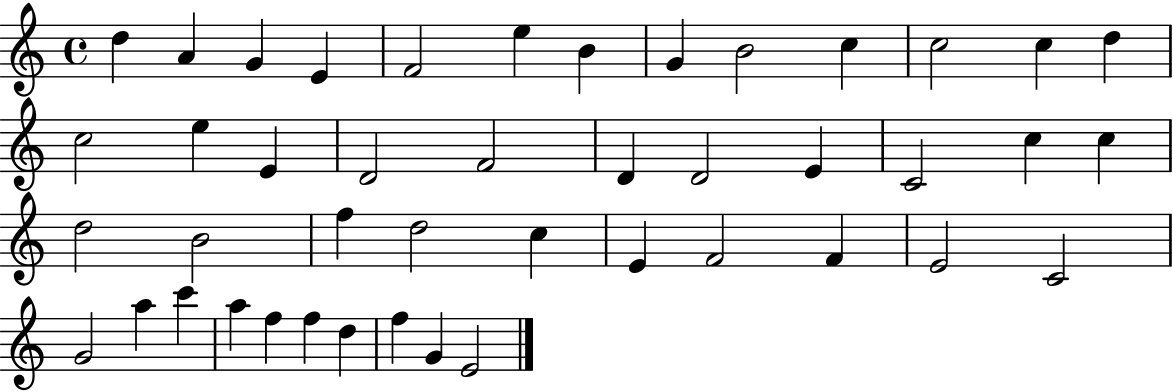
X:1
T:
M:C
L:1/8
K:C
d2 A2 G2 E2 | F4 e2 B2 | G2 B4 c2 | c4 c2 d2 |
c4 e2 E2 | D4 F4 | D2 D4 E2 | C4 c2 c2 |
d4 B4 | f2 d4 c2 | E2 F4 F2 | E4 C4 |
G4 a2 c'2 | a2 f2 f2 d2 | f2 G2 E4 |]